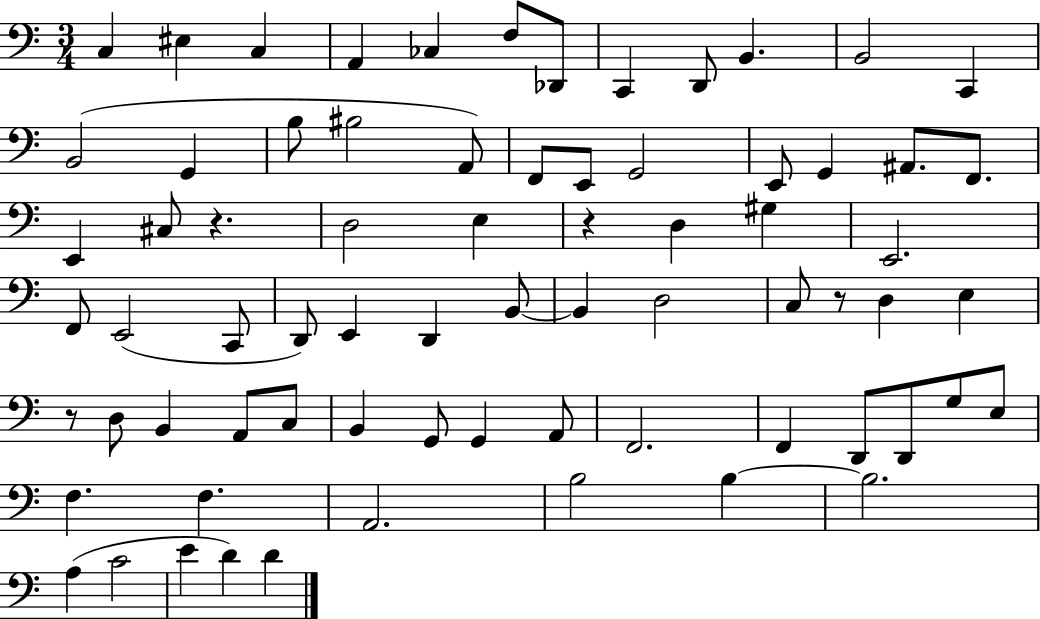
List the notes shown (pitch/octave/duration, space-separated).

C3/q E#3/q C3/q A2/q Cb3/q F3/e Db2/e C2/q D2/e B2/q. B2/h C2/q B2/h G2/q B3/e B#3/h A2/e F2/e E2/e G2/h E2/e G2/q A#2/e. F2/e. E2/q C#3/e R/q. D3/h E3/q R/q D3/q G#3/q E2/h. F2/e E2/h C2/e D2/e E2/q D2/q B2/e B2/q D3/h C3/e R/e D3/q E3/q R/e D3/e B2/q A2/e C3/e B2/q G2/e G2/q A2/e F2/h. F2/q D2/e D2/e G3/e E3/e F3/q. F3/q. A2/h. B3/h B3/q B3/h. A3/q C4/h E4/q D4/q D4/q